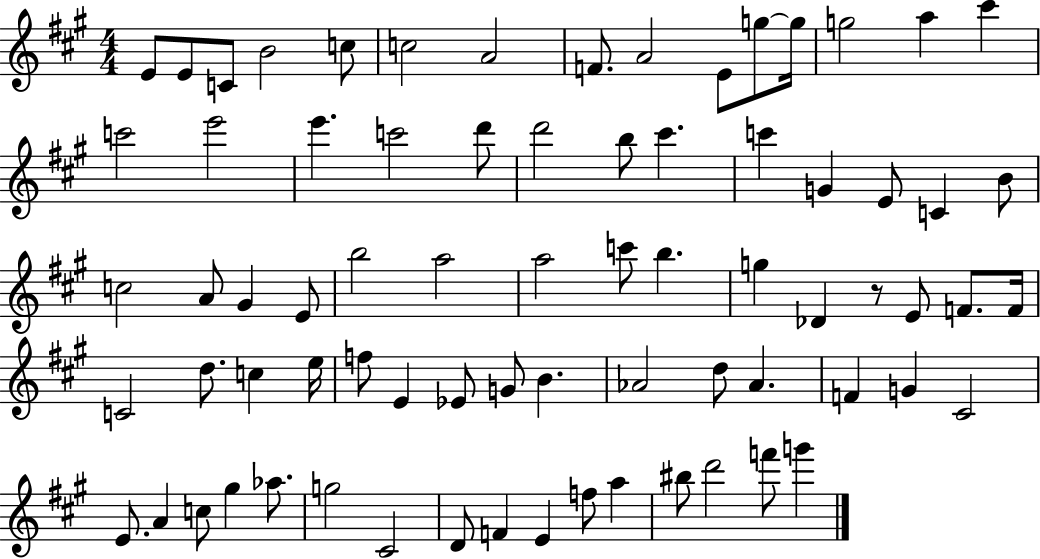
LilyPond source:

{
  \clef treble
  \numericTimeSignature
  \time 4/4
  \key a \major
  e'8 e'8 c'8 b'2 c''8 | c''2 a'2 | f'8. a'2 e'8 g''8~ g''16 | g''2 a''4 cis'''4 | \break c'''2 e'''2 | e'''4. c'''2 d'''8 | d'''2 b''8 cis'''4. | c'''4 g'4 e'8 c'4 b'8 | \break c''2 a'8 gis'4 e'8 | b''2 a''2 | a''2 c'''8 b''4. | g''4 des'4 r8 e'8 f'8. f'16 | \break c'2 d''8. c''4 e''16 | f''8 e'4 ees'8 g'8 b'4. | aes'2 d''8 aes'4. | f'4 g'4 cis'2 | \break e'8. a'4 c''8 gis''4 aes''8. | g''2 cis'2 | d'8 f'4 e'4 f''8 a''4 | bis''8 d'''2 f'''8 g'''4 | \break \bar "|."
}